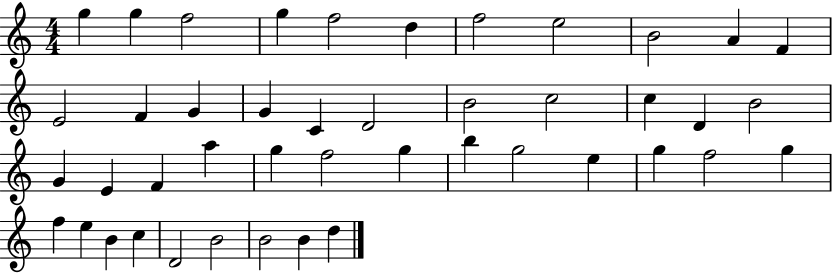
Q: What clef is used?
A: treble